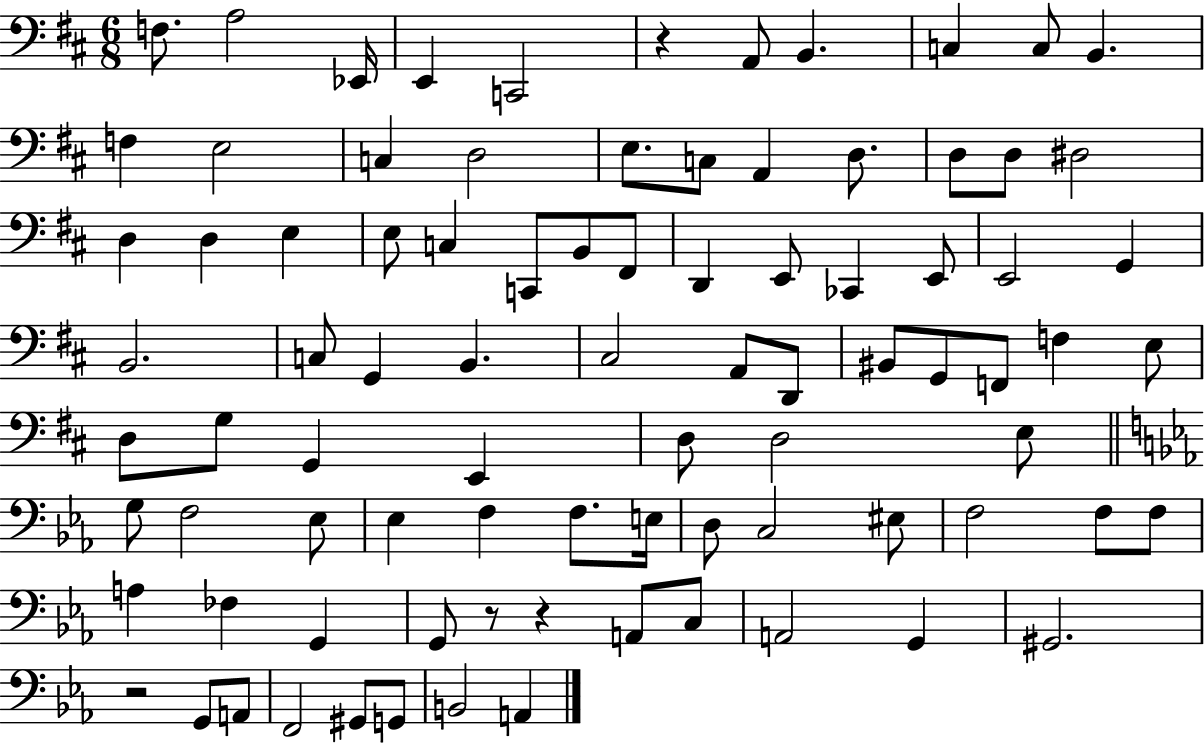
F3/e. A3/h Eb2/s E2/q C2/h R/q A2/e B2/q. C3/q C3/e B2/q. F3/q E3/h C3/q D3/h E3/e. C3/e A2/q D3/e. D3/e D3/e D#3/h D3/q D3/q E3/q E3/e C3/q C2/e B2/e F#2/e D2/q E2/e Cb2/q E2/e E2/h G2/q B2/h. C3/e G2/q B2/q. C#3/h A2/e D2/e B#2/e G2/e F2/e F3/q E3/e D3/e G3/e G2/q E2/q D3/e D3/h E3/e G3/e F3/h Eb3/e Eb3/q F3/q F3/e. E3/s D3/e C3/h E#3/e F3/h F3/e F3/e A3/q Fb3/q G2/q G2/e R/e R/q A2/e C3/e A2/h G2/q G#2/h. R/h G2/e A2/e F2/h G#2/e G2/e B2/h A2/q